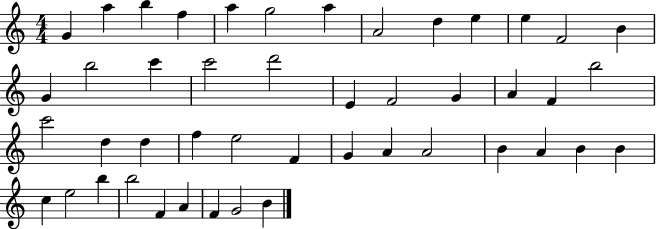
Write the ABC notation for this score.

X:1
T:
M:4/4
L:1/8
K:C
G2 a2 b2 f2 | a2 g4 a2 | A4 d2 e2 | e2 F4 B2 |
G2 b4 c'2 | c'4 d'4 | E2 F4 G2 | A2 F2 b4 |
c'4 d2 d2 | f2 e4 F2 | G2 A2 A4 | B2 A2 B2 B2 |
c2 e4 b2 | b4 F2 A2 | F2 G4 B2 |]